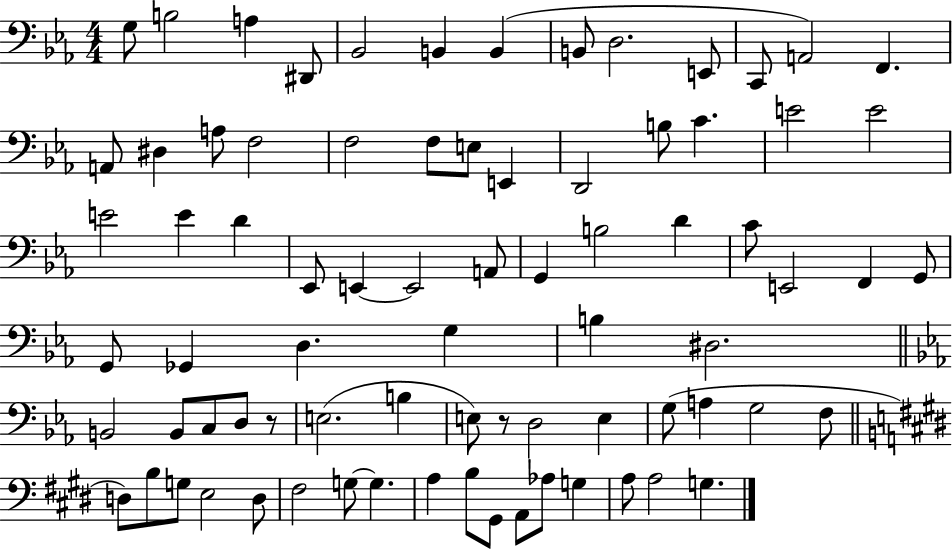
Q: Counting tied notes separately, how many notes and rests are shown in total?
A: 78